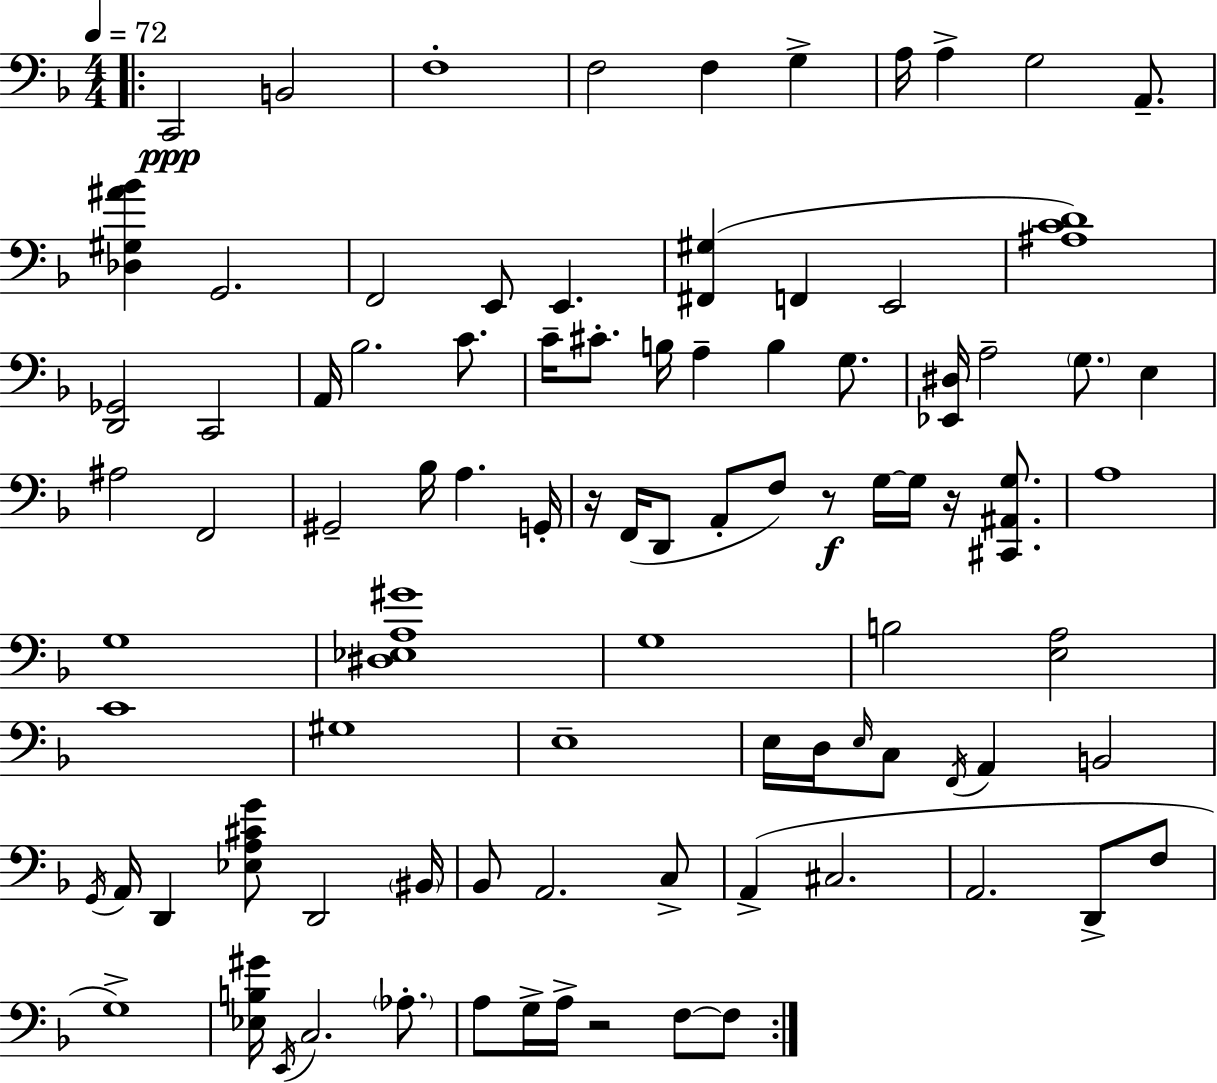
{
  \clef bass
  \numericTimeSignature
  \time 4/4
  \key d \minor
  \tempo 4 = 72
  \repeat volta 2 { \bar ".|:" c,2\ppp b,2 | f1-. | f2 f4 g4-> | a16 a4-> g2 a,8.-- | \break <des gis ais' bes'>4 g,2. | f,2 e,8 e,4. | <fis, gis>4( f,4 e,2 | <ais c' d'>1) | \break <d, ges,>2 c,2 | a,16 bes2. c'8. | c'16-- cis'8.-. b16 a4-- b4 g8. | <ees, dis>16 a2-- \parenthesize g8. e4 | \break ais2 f,2 | gis,2-- bes16 a4. g,16-. | r16 f,16( d,8 a,8-. f8) r8\f g16~ g16 r16 <cis, ais, g>8. | a1 | \break g1 | <dis ees a gis'>1 | g1 | b2 <e a>2 | \break c'1 | gis1 | e1-- | e16 d16 \grace { e16 } c8 \acciaccatura { f,16 } a,4 b,2 | \break \acciaccatura { g,16 } a,16 d,4 <ees a cis' g'>8 d,2 \parenthesize bis,16 | bes,8 a,2. c8-> | a,4->( cis2. | a,2. d,8-> f8 | \break g1->) | <ees b gis'>16 \acciaccatura { e,16 } c2. \parenthesize aes8.-. | a8 g16-> a16-> r2 f8~ f8 | }
}